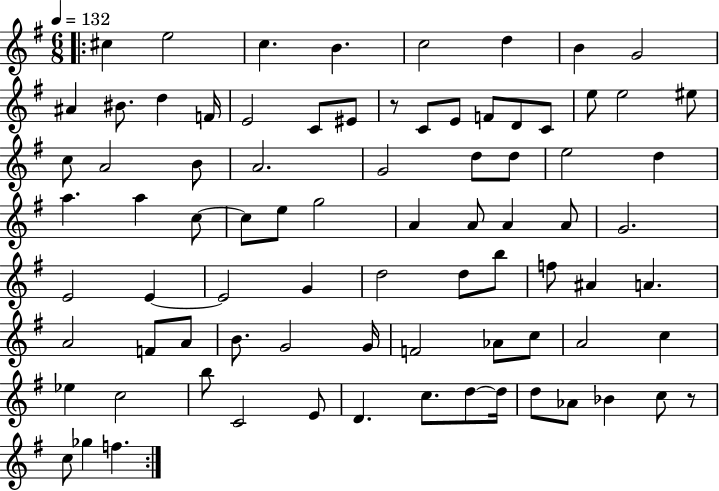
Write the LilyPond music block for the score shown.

{
  \clef treble
  \numericTimeSignature
  \time 6/8
  \key g \major
  \tempo 4 = 132
  \repeat volta 2 { \bar ".|:" cis''4 e''2 | c''4. b'4. | c''2 d''4 | b'4 g'2 | \break ais'4 bis'8. d''4 f'16 | e'2 c'8 eis'8 | r8 c'8 e'8 f'8 d'8 c'8 | e''8 e''2 eis''8 | \break c''8 a'2 b'8 | a'2. | g'2 d''8 d''8 | e''2 d''4 | \break a''4. a''4 c''8~ | c''8 e''8 g''2 | a'4 a'8 a'4 a'8 | g'2. | \break e'2 e'4~ | e'2 g'4 | d''2 d''8 b''8 | f''8 ais'4 a'4. | \break a'2 f'8 a'8 | b'8. g'2 g'16 | f'2 aes'8 c''8 | a'2 c''4 | \break ees''4 c''2 | b''8 c'2 e'8 | d'4. c''8. d''8~ d''16 | d''8 aes'8 bes'4 c''8 r8 | \break c''8 ges''4 f''4. | }
}